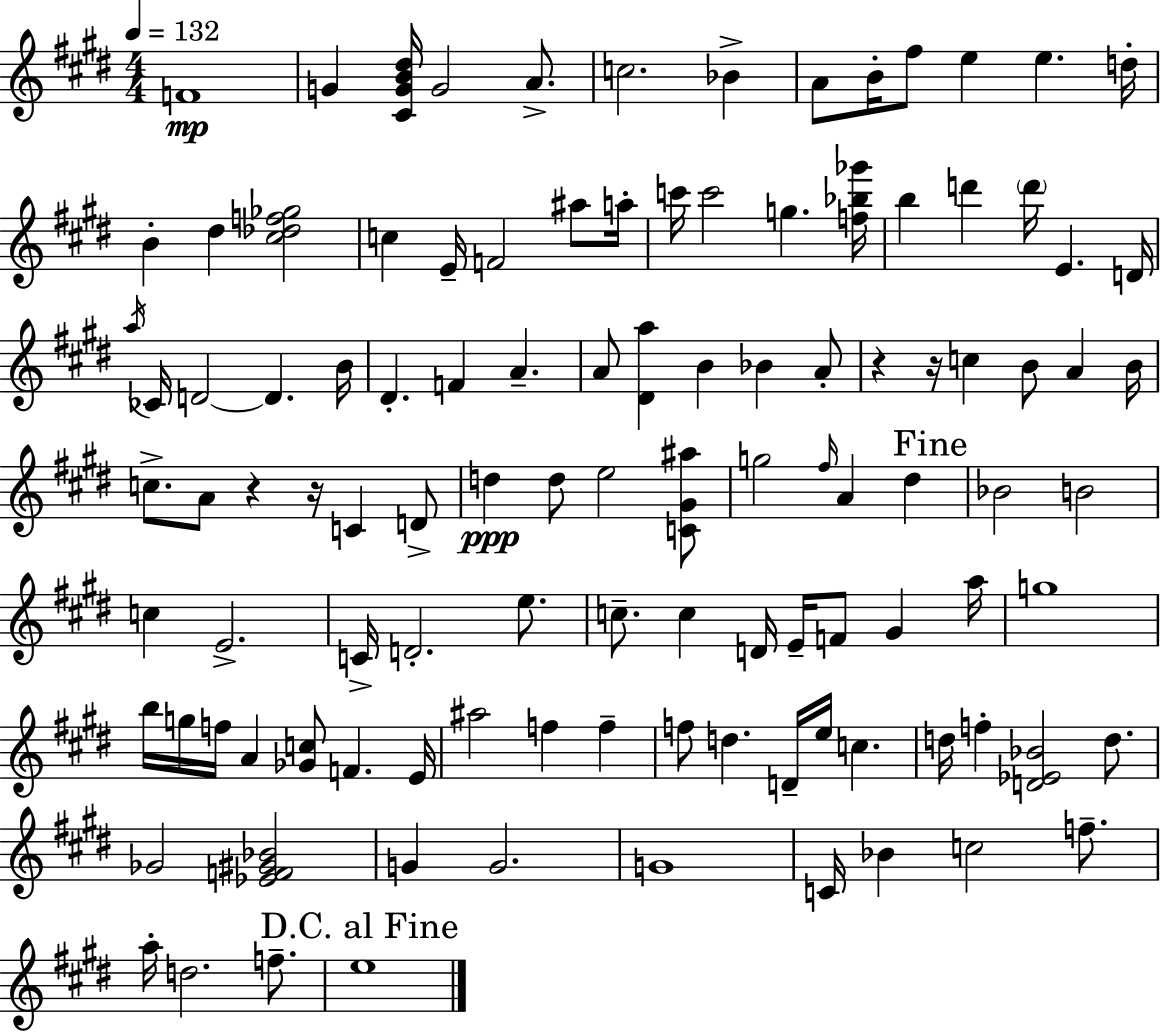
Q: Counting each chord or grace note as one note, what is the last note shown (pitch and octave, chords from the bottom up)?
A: E5